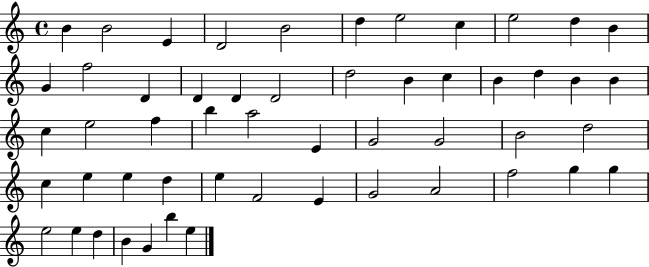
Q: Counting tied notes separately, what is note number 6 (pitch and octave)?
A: D5